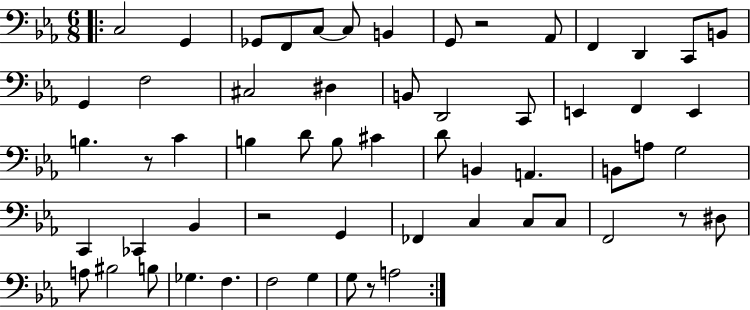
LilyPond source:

{
  \clef bass
  \numericTimeSignature
  \time 6/8
  \key ees \major
  \repeat volta 2 { \bar ".|:" c2 g,4 | ges,8 f,8 c8~ c8 b,4 | g,8 r2 aes,8 | f,4 d,4 c,8 b,8 | \break g,4 f2 | cis2 dis4 | b,8 d,2 c,8 | e,4 f,4 e,4 | \break b4. r8 c'4 | b4 d'8 b8 cis'4 | d'8 b,4 a,4. | b,8 a8 g2 | \break c,4 ces,4 bes,4 | r2 g,4 | fes,4 c4 c8 c8 | f,2 r8 dis8 | \break a8 bis2 b8 | ges4. f4. | f2 g4 | g8 r8 a2 | \break }
}